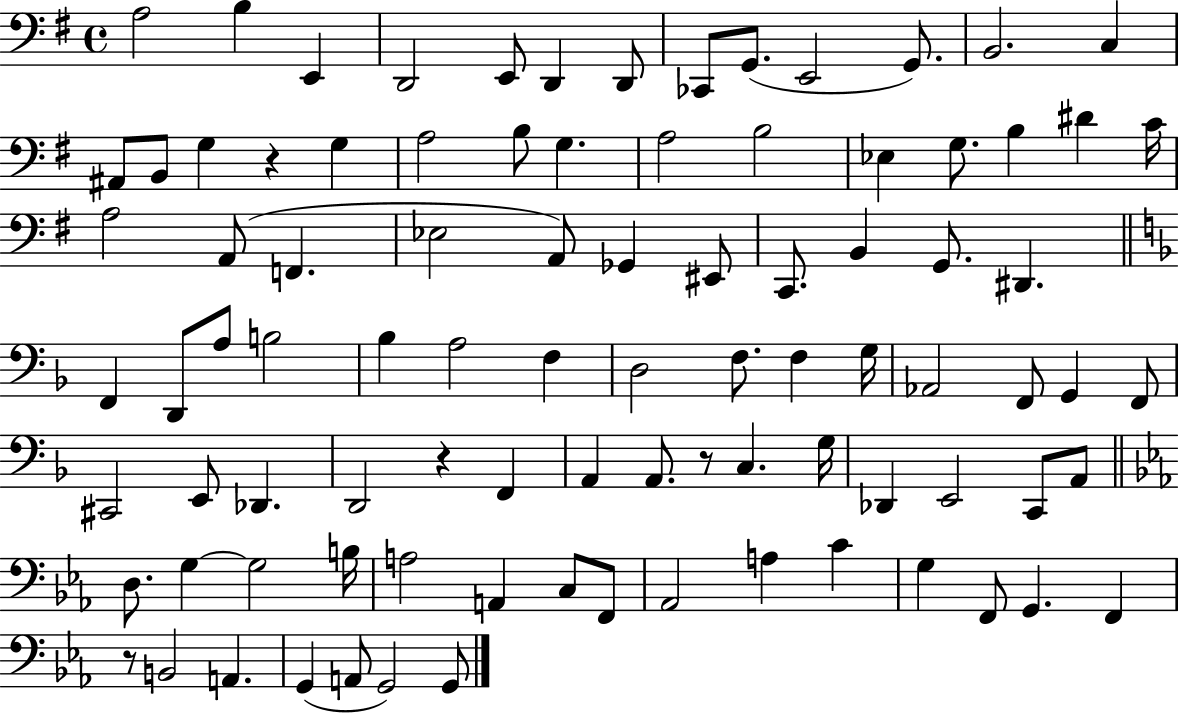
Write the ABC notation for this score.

X:1
T:
M:C
L:1/8
K:G clef=bass
A,4 B,2 E,,2 | D,,4 E,, D,,2 D,, | _C,, (G,,3/2 E,,4 G,,3/2) | B,,6 C,2 |
^A,, B,, G,2 z2 G,2 | A,4 B, G,3 | A,4 B,4 | _E,2 G,3/2 B,2 ^D2 C/2 |
A,4 (A,, =F,,3 | _E,4 A,,) _G,,2 ^E,, | C,,3/2 B,,2 G,,3/2 ^D,,3 ||
K:F clef=bass
F,,2 D,, A, =B,4 | B,2 A,4 F,2 | D,4 F,3/2 F,2 G,/2 | _A,,4 F,, G,,2 F,, |
^C,,4 E,, _D,,3 | D,,4 z2 F,,2 | A,,2 A,,3/2 z C,3 G,/2 | _D,,2 E,,4 C,, A,, ||
K:Cm clef=bass
D,3/2 G,2- G,4 =B,/2 | =A,4 =A,,2 C, F,, | A,,4 =A,2 C2 | G,2 F,, G,,3 F,,2 |
z =B,,4 =A,,3 | (G,,2 =A,, G,,4) G,, |]